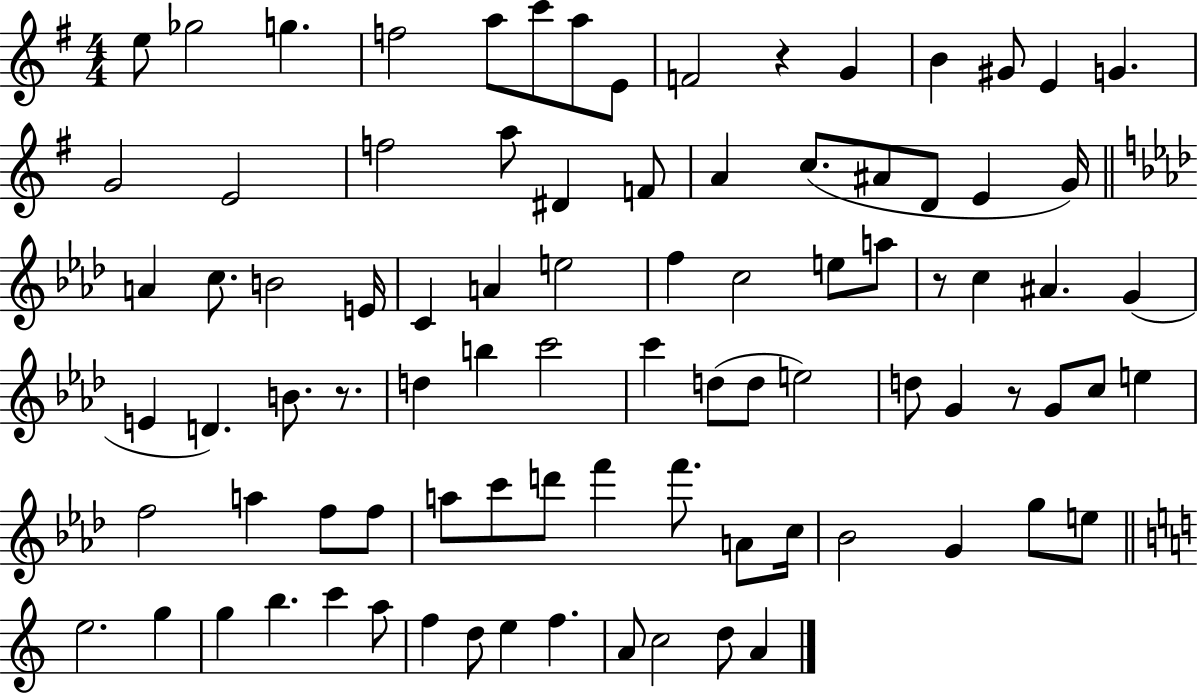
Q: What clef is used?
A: treble